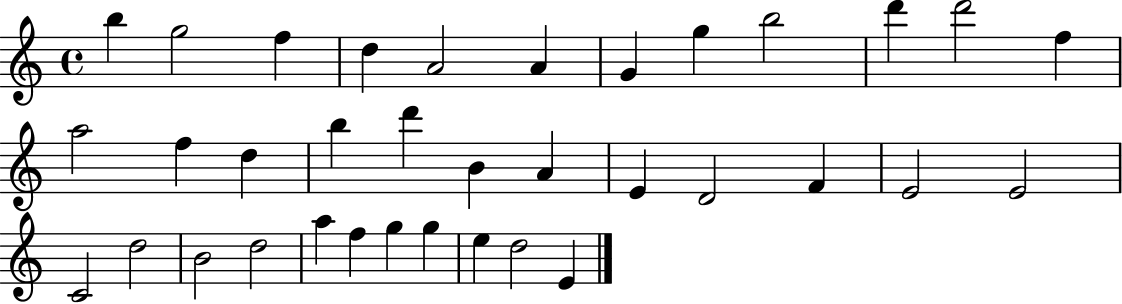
X:1
T:
M:C
L:1/8
K:C
b2 g4 f2 | d2 A4 A2 | G2 g2 b4 | d'2 d'4 f2 |
a4 f2 d2 | b2 d'2 B2 A2 | E2 D4 F2 | E4 E4 |
C4 d4 | B4 d4 | a2 f2 g2 g2 | e2 d4 E2 |]